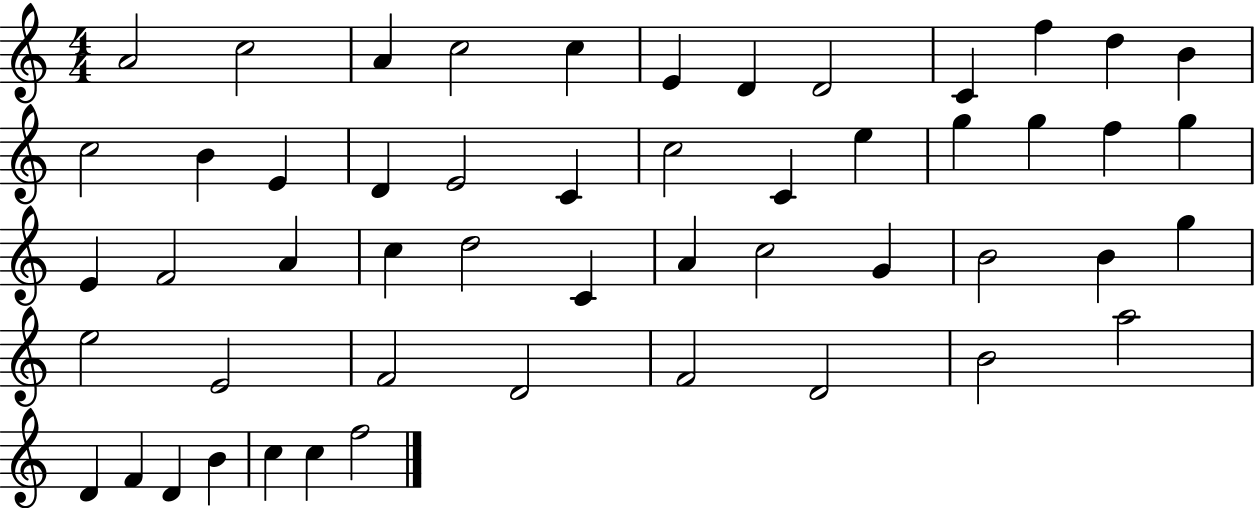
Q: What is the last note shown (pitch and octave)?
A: F5